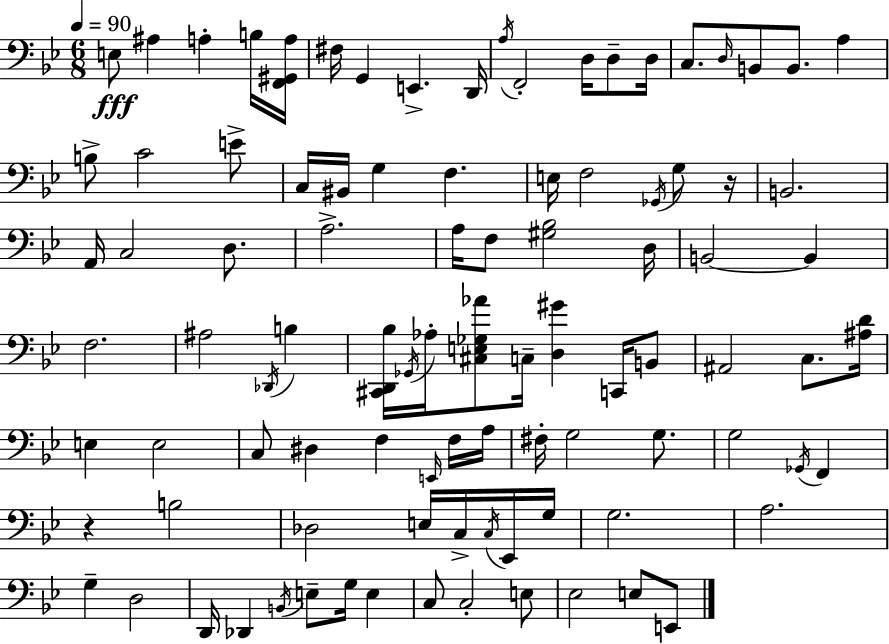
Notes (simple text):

E3/e A#3/q A3/q B3/s [F2,G#2,A3]/s F#3/s G2/q E2/q. D2/s {A3/s} F2/h D3/s D3/e D3/s C3/e. {D3/s} B2/e B2/e. A3/q B3/e C4/h E4/e C3/s B#2/s G3/q F3/q. E3/s F3/h {Gb2/s} G3/e R/s B2/h. A2/s C3/h D3/e. A3/h. A3/s F3/e [G#3,Bb3]/h D3/s B2/h B2/q F3/h. A#3/h {Db2/s} B3/q [C#2,D2,Bb3]/s {Gb2/s} Ab3/s [C#3,E3,Gb3,Ab4]/e C3/s [D3,G#4]/q C2/s B2/e A#2/h C3/e. [A#3,D4]/s E3/q E3/h C3/e D#3/q F3/q {E2/s} F3/s A3/s F#3/s G3/h G3/e. G3/h {Gb2/s} F2/q R/q B3/h Db3/h E3/s C3/s {C3/s} Eb2/s G3/s G3/h. A3/h. G3/q D3/h D2/s Db2/q {B2/s} E3/e G3/s E3/q C3/e C3/h E3/e Eb3/h E3/e E2/e